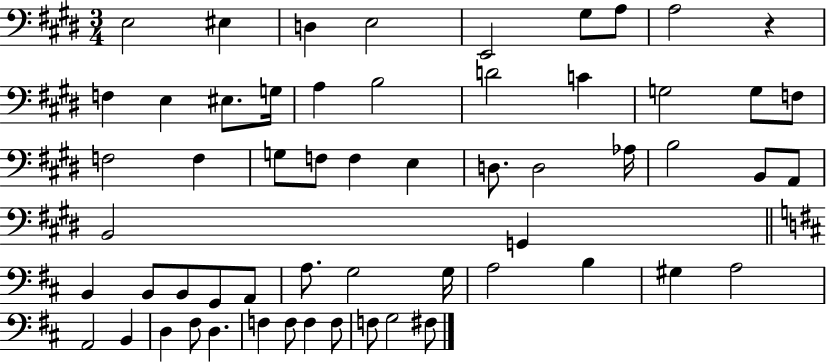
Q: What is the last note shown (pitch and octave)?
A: F#3